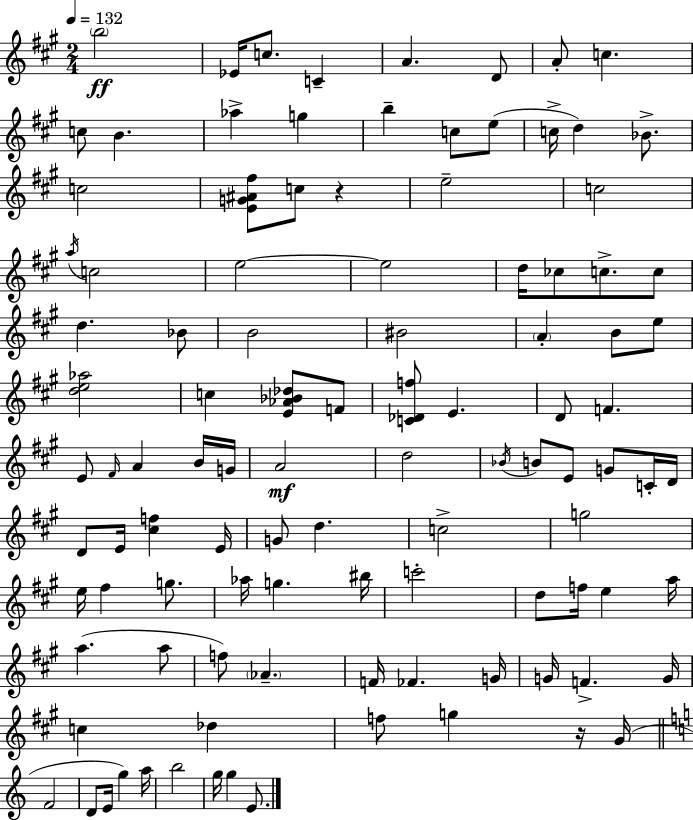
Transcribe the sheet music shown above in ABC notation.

X:1
T:
M:2/4
L:1/8
Q:1/4=132
K:A
!ff!b4 | _E/2 =c3/2 !tenuto!=C2 | A3 D | .A =c3 |
=c B3 | !accent!_a2 =g2 | !tenuto!b2 =c (e | !accent!=c/2 d2) !accent!_B3/2 |
=c4 | [E=G^Af] =c z2 | !tenuto!e4 | =c4 |
{/a/2} =c4 | e4- | e4 | d/2 _c !accent!=c3/2 =c |
d3 _B | B4 | ^B4 | .A2 B e |
[de_a]4 | =c2 [E_A_B_d] =F | [=C_D=f] E3 | D =F3 |
E {F/2} A2 B/2 =G/2 | !mf!A4 | d4 | {/_B/2} =B E =G .=C/2 D/2 |
D E/2 [c=f]2 E/2 | =G d3 | !accent!=c4 | =g4 |
e/2 f2 =g3/2 | _a/2 =g3 ^b/2 | .=c'4 | d =f/2 e2 a/2 |
(a3 a | =f) !tenuto!_A3 | =F/2 _F3 =G/2 | =G/2 !accent!=F3 =G/2 |
=c2 _d2 | =f =g2 z/2 (^G/2 ||
K:Am
F4 | D E/2 g2) a/2 | b4 | g/2 g2 E3/2 |]